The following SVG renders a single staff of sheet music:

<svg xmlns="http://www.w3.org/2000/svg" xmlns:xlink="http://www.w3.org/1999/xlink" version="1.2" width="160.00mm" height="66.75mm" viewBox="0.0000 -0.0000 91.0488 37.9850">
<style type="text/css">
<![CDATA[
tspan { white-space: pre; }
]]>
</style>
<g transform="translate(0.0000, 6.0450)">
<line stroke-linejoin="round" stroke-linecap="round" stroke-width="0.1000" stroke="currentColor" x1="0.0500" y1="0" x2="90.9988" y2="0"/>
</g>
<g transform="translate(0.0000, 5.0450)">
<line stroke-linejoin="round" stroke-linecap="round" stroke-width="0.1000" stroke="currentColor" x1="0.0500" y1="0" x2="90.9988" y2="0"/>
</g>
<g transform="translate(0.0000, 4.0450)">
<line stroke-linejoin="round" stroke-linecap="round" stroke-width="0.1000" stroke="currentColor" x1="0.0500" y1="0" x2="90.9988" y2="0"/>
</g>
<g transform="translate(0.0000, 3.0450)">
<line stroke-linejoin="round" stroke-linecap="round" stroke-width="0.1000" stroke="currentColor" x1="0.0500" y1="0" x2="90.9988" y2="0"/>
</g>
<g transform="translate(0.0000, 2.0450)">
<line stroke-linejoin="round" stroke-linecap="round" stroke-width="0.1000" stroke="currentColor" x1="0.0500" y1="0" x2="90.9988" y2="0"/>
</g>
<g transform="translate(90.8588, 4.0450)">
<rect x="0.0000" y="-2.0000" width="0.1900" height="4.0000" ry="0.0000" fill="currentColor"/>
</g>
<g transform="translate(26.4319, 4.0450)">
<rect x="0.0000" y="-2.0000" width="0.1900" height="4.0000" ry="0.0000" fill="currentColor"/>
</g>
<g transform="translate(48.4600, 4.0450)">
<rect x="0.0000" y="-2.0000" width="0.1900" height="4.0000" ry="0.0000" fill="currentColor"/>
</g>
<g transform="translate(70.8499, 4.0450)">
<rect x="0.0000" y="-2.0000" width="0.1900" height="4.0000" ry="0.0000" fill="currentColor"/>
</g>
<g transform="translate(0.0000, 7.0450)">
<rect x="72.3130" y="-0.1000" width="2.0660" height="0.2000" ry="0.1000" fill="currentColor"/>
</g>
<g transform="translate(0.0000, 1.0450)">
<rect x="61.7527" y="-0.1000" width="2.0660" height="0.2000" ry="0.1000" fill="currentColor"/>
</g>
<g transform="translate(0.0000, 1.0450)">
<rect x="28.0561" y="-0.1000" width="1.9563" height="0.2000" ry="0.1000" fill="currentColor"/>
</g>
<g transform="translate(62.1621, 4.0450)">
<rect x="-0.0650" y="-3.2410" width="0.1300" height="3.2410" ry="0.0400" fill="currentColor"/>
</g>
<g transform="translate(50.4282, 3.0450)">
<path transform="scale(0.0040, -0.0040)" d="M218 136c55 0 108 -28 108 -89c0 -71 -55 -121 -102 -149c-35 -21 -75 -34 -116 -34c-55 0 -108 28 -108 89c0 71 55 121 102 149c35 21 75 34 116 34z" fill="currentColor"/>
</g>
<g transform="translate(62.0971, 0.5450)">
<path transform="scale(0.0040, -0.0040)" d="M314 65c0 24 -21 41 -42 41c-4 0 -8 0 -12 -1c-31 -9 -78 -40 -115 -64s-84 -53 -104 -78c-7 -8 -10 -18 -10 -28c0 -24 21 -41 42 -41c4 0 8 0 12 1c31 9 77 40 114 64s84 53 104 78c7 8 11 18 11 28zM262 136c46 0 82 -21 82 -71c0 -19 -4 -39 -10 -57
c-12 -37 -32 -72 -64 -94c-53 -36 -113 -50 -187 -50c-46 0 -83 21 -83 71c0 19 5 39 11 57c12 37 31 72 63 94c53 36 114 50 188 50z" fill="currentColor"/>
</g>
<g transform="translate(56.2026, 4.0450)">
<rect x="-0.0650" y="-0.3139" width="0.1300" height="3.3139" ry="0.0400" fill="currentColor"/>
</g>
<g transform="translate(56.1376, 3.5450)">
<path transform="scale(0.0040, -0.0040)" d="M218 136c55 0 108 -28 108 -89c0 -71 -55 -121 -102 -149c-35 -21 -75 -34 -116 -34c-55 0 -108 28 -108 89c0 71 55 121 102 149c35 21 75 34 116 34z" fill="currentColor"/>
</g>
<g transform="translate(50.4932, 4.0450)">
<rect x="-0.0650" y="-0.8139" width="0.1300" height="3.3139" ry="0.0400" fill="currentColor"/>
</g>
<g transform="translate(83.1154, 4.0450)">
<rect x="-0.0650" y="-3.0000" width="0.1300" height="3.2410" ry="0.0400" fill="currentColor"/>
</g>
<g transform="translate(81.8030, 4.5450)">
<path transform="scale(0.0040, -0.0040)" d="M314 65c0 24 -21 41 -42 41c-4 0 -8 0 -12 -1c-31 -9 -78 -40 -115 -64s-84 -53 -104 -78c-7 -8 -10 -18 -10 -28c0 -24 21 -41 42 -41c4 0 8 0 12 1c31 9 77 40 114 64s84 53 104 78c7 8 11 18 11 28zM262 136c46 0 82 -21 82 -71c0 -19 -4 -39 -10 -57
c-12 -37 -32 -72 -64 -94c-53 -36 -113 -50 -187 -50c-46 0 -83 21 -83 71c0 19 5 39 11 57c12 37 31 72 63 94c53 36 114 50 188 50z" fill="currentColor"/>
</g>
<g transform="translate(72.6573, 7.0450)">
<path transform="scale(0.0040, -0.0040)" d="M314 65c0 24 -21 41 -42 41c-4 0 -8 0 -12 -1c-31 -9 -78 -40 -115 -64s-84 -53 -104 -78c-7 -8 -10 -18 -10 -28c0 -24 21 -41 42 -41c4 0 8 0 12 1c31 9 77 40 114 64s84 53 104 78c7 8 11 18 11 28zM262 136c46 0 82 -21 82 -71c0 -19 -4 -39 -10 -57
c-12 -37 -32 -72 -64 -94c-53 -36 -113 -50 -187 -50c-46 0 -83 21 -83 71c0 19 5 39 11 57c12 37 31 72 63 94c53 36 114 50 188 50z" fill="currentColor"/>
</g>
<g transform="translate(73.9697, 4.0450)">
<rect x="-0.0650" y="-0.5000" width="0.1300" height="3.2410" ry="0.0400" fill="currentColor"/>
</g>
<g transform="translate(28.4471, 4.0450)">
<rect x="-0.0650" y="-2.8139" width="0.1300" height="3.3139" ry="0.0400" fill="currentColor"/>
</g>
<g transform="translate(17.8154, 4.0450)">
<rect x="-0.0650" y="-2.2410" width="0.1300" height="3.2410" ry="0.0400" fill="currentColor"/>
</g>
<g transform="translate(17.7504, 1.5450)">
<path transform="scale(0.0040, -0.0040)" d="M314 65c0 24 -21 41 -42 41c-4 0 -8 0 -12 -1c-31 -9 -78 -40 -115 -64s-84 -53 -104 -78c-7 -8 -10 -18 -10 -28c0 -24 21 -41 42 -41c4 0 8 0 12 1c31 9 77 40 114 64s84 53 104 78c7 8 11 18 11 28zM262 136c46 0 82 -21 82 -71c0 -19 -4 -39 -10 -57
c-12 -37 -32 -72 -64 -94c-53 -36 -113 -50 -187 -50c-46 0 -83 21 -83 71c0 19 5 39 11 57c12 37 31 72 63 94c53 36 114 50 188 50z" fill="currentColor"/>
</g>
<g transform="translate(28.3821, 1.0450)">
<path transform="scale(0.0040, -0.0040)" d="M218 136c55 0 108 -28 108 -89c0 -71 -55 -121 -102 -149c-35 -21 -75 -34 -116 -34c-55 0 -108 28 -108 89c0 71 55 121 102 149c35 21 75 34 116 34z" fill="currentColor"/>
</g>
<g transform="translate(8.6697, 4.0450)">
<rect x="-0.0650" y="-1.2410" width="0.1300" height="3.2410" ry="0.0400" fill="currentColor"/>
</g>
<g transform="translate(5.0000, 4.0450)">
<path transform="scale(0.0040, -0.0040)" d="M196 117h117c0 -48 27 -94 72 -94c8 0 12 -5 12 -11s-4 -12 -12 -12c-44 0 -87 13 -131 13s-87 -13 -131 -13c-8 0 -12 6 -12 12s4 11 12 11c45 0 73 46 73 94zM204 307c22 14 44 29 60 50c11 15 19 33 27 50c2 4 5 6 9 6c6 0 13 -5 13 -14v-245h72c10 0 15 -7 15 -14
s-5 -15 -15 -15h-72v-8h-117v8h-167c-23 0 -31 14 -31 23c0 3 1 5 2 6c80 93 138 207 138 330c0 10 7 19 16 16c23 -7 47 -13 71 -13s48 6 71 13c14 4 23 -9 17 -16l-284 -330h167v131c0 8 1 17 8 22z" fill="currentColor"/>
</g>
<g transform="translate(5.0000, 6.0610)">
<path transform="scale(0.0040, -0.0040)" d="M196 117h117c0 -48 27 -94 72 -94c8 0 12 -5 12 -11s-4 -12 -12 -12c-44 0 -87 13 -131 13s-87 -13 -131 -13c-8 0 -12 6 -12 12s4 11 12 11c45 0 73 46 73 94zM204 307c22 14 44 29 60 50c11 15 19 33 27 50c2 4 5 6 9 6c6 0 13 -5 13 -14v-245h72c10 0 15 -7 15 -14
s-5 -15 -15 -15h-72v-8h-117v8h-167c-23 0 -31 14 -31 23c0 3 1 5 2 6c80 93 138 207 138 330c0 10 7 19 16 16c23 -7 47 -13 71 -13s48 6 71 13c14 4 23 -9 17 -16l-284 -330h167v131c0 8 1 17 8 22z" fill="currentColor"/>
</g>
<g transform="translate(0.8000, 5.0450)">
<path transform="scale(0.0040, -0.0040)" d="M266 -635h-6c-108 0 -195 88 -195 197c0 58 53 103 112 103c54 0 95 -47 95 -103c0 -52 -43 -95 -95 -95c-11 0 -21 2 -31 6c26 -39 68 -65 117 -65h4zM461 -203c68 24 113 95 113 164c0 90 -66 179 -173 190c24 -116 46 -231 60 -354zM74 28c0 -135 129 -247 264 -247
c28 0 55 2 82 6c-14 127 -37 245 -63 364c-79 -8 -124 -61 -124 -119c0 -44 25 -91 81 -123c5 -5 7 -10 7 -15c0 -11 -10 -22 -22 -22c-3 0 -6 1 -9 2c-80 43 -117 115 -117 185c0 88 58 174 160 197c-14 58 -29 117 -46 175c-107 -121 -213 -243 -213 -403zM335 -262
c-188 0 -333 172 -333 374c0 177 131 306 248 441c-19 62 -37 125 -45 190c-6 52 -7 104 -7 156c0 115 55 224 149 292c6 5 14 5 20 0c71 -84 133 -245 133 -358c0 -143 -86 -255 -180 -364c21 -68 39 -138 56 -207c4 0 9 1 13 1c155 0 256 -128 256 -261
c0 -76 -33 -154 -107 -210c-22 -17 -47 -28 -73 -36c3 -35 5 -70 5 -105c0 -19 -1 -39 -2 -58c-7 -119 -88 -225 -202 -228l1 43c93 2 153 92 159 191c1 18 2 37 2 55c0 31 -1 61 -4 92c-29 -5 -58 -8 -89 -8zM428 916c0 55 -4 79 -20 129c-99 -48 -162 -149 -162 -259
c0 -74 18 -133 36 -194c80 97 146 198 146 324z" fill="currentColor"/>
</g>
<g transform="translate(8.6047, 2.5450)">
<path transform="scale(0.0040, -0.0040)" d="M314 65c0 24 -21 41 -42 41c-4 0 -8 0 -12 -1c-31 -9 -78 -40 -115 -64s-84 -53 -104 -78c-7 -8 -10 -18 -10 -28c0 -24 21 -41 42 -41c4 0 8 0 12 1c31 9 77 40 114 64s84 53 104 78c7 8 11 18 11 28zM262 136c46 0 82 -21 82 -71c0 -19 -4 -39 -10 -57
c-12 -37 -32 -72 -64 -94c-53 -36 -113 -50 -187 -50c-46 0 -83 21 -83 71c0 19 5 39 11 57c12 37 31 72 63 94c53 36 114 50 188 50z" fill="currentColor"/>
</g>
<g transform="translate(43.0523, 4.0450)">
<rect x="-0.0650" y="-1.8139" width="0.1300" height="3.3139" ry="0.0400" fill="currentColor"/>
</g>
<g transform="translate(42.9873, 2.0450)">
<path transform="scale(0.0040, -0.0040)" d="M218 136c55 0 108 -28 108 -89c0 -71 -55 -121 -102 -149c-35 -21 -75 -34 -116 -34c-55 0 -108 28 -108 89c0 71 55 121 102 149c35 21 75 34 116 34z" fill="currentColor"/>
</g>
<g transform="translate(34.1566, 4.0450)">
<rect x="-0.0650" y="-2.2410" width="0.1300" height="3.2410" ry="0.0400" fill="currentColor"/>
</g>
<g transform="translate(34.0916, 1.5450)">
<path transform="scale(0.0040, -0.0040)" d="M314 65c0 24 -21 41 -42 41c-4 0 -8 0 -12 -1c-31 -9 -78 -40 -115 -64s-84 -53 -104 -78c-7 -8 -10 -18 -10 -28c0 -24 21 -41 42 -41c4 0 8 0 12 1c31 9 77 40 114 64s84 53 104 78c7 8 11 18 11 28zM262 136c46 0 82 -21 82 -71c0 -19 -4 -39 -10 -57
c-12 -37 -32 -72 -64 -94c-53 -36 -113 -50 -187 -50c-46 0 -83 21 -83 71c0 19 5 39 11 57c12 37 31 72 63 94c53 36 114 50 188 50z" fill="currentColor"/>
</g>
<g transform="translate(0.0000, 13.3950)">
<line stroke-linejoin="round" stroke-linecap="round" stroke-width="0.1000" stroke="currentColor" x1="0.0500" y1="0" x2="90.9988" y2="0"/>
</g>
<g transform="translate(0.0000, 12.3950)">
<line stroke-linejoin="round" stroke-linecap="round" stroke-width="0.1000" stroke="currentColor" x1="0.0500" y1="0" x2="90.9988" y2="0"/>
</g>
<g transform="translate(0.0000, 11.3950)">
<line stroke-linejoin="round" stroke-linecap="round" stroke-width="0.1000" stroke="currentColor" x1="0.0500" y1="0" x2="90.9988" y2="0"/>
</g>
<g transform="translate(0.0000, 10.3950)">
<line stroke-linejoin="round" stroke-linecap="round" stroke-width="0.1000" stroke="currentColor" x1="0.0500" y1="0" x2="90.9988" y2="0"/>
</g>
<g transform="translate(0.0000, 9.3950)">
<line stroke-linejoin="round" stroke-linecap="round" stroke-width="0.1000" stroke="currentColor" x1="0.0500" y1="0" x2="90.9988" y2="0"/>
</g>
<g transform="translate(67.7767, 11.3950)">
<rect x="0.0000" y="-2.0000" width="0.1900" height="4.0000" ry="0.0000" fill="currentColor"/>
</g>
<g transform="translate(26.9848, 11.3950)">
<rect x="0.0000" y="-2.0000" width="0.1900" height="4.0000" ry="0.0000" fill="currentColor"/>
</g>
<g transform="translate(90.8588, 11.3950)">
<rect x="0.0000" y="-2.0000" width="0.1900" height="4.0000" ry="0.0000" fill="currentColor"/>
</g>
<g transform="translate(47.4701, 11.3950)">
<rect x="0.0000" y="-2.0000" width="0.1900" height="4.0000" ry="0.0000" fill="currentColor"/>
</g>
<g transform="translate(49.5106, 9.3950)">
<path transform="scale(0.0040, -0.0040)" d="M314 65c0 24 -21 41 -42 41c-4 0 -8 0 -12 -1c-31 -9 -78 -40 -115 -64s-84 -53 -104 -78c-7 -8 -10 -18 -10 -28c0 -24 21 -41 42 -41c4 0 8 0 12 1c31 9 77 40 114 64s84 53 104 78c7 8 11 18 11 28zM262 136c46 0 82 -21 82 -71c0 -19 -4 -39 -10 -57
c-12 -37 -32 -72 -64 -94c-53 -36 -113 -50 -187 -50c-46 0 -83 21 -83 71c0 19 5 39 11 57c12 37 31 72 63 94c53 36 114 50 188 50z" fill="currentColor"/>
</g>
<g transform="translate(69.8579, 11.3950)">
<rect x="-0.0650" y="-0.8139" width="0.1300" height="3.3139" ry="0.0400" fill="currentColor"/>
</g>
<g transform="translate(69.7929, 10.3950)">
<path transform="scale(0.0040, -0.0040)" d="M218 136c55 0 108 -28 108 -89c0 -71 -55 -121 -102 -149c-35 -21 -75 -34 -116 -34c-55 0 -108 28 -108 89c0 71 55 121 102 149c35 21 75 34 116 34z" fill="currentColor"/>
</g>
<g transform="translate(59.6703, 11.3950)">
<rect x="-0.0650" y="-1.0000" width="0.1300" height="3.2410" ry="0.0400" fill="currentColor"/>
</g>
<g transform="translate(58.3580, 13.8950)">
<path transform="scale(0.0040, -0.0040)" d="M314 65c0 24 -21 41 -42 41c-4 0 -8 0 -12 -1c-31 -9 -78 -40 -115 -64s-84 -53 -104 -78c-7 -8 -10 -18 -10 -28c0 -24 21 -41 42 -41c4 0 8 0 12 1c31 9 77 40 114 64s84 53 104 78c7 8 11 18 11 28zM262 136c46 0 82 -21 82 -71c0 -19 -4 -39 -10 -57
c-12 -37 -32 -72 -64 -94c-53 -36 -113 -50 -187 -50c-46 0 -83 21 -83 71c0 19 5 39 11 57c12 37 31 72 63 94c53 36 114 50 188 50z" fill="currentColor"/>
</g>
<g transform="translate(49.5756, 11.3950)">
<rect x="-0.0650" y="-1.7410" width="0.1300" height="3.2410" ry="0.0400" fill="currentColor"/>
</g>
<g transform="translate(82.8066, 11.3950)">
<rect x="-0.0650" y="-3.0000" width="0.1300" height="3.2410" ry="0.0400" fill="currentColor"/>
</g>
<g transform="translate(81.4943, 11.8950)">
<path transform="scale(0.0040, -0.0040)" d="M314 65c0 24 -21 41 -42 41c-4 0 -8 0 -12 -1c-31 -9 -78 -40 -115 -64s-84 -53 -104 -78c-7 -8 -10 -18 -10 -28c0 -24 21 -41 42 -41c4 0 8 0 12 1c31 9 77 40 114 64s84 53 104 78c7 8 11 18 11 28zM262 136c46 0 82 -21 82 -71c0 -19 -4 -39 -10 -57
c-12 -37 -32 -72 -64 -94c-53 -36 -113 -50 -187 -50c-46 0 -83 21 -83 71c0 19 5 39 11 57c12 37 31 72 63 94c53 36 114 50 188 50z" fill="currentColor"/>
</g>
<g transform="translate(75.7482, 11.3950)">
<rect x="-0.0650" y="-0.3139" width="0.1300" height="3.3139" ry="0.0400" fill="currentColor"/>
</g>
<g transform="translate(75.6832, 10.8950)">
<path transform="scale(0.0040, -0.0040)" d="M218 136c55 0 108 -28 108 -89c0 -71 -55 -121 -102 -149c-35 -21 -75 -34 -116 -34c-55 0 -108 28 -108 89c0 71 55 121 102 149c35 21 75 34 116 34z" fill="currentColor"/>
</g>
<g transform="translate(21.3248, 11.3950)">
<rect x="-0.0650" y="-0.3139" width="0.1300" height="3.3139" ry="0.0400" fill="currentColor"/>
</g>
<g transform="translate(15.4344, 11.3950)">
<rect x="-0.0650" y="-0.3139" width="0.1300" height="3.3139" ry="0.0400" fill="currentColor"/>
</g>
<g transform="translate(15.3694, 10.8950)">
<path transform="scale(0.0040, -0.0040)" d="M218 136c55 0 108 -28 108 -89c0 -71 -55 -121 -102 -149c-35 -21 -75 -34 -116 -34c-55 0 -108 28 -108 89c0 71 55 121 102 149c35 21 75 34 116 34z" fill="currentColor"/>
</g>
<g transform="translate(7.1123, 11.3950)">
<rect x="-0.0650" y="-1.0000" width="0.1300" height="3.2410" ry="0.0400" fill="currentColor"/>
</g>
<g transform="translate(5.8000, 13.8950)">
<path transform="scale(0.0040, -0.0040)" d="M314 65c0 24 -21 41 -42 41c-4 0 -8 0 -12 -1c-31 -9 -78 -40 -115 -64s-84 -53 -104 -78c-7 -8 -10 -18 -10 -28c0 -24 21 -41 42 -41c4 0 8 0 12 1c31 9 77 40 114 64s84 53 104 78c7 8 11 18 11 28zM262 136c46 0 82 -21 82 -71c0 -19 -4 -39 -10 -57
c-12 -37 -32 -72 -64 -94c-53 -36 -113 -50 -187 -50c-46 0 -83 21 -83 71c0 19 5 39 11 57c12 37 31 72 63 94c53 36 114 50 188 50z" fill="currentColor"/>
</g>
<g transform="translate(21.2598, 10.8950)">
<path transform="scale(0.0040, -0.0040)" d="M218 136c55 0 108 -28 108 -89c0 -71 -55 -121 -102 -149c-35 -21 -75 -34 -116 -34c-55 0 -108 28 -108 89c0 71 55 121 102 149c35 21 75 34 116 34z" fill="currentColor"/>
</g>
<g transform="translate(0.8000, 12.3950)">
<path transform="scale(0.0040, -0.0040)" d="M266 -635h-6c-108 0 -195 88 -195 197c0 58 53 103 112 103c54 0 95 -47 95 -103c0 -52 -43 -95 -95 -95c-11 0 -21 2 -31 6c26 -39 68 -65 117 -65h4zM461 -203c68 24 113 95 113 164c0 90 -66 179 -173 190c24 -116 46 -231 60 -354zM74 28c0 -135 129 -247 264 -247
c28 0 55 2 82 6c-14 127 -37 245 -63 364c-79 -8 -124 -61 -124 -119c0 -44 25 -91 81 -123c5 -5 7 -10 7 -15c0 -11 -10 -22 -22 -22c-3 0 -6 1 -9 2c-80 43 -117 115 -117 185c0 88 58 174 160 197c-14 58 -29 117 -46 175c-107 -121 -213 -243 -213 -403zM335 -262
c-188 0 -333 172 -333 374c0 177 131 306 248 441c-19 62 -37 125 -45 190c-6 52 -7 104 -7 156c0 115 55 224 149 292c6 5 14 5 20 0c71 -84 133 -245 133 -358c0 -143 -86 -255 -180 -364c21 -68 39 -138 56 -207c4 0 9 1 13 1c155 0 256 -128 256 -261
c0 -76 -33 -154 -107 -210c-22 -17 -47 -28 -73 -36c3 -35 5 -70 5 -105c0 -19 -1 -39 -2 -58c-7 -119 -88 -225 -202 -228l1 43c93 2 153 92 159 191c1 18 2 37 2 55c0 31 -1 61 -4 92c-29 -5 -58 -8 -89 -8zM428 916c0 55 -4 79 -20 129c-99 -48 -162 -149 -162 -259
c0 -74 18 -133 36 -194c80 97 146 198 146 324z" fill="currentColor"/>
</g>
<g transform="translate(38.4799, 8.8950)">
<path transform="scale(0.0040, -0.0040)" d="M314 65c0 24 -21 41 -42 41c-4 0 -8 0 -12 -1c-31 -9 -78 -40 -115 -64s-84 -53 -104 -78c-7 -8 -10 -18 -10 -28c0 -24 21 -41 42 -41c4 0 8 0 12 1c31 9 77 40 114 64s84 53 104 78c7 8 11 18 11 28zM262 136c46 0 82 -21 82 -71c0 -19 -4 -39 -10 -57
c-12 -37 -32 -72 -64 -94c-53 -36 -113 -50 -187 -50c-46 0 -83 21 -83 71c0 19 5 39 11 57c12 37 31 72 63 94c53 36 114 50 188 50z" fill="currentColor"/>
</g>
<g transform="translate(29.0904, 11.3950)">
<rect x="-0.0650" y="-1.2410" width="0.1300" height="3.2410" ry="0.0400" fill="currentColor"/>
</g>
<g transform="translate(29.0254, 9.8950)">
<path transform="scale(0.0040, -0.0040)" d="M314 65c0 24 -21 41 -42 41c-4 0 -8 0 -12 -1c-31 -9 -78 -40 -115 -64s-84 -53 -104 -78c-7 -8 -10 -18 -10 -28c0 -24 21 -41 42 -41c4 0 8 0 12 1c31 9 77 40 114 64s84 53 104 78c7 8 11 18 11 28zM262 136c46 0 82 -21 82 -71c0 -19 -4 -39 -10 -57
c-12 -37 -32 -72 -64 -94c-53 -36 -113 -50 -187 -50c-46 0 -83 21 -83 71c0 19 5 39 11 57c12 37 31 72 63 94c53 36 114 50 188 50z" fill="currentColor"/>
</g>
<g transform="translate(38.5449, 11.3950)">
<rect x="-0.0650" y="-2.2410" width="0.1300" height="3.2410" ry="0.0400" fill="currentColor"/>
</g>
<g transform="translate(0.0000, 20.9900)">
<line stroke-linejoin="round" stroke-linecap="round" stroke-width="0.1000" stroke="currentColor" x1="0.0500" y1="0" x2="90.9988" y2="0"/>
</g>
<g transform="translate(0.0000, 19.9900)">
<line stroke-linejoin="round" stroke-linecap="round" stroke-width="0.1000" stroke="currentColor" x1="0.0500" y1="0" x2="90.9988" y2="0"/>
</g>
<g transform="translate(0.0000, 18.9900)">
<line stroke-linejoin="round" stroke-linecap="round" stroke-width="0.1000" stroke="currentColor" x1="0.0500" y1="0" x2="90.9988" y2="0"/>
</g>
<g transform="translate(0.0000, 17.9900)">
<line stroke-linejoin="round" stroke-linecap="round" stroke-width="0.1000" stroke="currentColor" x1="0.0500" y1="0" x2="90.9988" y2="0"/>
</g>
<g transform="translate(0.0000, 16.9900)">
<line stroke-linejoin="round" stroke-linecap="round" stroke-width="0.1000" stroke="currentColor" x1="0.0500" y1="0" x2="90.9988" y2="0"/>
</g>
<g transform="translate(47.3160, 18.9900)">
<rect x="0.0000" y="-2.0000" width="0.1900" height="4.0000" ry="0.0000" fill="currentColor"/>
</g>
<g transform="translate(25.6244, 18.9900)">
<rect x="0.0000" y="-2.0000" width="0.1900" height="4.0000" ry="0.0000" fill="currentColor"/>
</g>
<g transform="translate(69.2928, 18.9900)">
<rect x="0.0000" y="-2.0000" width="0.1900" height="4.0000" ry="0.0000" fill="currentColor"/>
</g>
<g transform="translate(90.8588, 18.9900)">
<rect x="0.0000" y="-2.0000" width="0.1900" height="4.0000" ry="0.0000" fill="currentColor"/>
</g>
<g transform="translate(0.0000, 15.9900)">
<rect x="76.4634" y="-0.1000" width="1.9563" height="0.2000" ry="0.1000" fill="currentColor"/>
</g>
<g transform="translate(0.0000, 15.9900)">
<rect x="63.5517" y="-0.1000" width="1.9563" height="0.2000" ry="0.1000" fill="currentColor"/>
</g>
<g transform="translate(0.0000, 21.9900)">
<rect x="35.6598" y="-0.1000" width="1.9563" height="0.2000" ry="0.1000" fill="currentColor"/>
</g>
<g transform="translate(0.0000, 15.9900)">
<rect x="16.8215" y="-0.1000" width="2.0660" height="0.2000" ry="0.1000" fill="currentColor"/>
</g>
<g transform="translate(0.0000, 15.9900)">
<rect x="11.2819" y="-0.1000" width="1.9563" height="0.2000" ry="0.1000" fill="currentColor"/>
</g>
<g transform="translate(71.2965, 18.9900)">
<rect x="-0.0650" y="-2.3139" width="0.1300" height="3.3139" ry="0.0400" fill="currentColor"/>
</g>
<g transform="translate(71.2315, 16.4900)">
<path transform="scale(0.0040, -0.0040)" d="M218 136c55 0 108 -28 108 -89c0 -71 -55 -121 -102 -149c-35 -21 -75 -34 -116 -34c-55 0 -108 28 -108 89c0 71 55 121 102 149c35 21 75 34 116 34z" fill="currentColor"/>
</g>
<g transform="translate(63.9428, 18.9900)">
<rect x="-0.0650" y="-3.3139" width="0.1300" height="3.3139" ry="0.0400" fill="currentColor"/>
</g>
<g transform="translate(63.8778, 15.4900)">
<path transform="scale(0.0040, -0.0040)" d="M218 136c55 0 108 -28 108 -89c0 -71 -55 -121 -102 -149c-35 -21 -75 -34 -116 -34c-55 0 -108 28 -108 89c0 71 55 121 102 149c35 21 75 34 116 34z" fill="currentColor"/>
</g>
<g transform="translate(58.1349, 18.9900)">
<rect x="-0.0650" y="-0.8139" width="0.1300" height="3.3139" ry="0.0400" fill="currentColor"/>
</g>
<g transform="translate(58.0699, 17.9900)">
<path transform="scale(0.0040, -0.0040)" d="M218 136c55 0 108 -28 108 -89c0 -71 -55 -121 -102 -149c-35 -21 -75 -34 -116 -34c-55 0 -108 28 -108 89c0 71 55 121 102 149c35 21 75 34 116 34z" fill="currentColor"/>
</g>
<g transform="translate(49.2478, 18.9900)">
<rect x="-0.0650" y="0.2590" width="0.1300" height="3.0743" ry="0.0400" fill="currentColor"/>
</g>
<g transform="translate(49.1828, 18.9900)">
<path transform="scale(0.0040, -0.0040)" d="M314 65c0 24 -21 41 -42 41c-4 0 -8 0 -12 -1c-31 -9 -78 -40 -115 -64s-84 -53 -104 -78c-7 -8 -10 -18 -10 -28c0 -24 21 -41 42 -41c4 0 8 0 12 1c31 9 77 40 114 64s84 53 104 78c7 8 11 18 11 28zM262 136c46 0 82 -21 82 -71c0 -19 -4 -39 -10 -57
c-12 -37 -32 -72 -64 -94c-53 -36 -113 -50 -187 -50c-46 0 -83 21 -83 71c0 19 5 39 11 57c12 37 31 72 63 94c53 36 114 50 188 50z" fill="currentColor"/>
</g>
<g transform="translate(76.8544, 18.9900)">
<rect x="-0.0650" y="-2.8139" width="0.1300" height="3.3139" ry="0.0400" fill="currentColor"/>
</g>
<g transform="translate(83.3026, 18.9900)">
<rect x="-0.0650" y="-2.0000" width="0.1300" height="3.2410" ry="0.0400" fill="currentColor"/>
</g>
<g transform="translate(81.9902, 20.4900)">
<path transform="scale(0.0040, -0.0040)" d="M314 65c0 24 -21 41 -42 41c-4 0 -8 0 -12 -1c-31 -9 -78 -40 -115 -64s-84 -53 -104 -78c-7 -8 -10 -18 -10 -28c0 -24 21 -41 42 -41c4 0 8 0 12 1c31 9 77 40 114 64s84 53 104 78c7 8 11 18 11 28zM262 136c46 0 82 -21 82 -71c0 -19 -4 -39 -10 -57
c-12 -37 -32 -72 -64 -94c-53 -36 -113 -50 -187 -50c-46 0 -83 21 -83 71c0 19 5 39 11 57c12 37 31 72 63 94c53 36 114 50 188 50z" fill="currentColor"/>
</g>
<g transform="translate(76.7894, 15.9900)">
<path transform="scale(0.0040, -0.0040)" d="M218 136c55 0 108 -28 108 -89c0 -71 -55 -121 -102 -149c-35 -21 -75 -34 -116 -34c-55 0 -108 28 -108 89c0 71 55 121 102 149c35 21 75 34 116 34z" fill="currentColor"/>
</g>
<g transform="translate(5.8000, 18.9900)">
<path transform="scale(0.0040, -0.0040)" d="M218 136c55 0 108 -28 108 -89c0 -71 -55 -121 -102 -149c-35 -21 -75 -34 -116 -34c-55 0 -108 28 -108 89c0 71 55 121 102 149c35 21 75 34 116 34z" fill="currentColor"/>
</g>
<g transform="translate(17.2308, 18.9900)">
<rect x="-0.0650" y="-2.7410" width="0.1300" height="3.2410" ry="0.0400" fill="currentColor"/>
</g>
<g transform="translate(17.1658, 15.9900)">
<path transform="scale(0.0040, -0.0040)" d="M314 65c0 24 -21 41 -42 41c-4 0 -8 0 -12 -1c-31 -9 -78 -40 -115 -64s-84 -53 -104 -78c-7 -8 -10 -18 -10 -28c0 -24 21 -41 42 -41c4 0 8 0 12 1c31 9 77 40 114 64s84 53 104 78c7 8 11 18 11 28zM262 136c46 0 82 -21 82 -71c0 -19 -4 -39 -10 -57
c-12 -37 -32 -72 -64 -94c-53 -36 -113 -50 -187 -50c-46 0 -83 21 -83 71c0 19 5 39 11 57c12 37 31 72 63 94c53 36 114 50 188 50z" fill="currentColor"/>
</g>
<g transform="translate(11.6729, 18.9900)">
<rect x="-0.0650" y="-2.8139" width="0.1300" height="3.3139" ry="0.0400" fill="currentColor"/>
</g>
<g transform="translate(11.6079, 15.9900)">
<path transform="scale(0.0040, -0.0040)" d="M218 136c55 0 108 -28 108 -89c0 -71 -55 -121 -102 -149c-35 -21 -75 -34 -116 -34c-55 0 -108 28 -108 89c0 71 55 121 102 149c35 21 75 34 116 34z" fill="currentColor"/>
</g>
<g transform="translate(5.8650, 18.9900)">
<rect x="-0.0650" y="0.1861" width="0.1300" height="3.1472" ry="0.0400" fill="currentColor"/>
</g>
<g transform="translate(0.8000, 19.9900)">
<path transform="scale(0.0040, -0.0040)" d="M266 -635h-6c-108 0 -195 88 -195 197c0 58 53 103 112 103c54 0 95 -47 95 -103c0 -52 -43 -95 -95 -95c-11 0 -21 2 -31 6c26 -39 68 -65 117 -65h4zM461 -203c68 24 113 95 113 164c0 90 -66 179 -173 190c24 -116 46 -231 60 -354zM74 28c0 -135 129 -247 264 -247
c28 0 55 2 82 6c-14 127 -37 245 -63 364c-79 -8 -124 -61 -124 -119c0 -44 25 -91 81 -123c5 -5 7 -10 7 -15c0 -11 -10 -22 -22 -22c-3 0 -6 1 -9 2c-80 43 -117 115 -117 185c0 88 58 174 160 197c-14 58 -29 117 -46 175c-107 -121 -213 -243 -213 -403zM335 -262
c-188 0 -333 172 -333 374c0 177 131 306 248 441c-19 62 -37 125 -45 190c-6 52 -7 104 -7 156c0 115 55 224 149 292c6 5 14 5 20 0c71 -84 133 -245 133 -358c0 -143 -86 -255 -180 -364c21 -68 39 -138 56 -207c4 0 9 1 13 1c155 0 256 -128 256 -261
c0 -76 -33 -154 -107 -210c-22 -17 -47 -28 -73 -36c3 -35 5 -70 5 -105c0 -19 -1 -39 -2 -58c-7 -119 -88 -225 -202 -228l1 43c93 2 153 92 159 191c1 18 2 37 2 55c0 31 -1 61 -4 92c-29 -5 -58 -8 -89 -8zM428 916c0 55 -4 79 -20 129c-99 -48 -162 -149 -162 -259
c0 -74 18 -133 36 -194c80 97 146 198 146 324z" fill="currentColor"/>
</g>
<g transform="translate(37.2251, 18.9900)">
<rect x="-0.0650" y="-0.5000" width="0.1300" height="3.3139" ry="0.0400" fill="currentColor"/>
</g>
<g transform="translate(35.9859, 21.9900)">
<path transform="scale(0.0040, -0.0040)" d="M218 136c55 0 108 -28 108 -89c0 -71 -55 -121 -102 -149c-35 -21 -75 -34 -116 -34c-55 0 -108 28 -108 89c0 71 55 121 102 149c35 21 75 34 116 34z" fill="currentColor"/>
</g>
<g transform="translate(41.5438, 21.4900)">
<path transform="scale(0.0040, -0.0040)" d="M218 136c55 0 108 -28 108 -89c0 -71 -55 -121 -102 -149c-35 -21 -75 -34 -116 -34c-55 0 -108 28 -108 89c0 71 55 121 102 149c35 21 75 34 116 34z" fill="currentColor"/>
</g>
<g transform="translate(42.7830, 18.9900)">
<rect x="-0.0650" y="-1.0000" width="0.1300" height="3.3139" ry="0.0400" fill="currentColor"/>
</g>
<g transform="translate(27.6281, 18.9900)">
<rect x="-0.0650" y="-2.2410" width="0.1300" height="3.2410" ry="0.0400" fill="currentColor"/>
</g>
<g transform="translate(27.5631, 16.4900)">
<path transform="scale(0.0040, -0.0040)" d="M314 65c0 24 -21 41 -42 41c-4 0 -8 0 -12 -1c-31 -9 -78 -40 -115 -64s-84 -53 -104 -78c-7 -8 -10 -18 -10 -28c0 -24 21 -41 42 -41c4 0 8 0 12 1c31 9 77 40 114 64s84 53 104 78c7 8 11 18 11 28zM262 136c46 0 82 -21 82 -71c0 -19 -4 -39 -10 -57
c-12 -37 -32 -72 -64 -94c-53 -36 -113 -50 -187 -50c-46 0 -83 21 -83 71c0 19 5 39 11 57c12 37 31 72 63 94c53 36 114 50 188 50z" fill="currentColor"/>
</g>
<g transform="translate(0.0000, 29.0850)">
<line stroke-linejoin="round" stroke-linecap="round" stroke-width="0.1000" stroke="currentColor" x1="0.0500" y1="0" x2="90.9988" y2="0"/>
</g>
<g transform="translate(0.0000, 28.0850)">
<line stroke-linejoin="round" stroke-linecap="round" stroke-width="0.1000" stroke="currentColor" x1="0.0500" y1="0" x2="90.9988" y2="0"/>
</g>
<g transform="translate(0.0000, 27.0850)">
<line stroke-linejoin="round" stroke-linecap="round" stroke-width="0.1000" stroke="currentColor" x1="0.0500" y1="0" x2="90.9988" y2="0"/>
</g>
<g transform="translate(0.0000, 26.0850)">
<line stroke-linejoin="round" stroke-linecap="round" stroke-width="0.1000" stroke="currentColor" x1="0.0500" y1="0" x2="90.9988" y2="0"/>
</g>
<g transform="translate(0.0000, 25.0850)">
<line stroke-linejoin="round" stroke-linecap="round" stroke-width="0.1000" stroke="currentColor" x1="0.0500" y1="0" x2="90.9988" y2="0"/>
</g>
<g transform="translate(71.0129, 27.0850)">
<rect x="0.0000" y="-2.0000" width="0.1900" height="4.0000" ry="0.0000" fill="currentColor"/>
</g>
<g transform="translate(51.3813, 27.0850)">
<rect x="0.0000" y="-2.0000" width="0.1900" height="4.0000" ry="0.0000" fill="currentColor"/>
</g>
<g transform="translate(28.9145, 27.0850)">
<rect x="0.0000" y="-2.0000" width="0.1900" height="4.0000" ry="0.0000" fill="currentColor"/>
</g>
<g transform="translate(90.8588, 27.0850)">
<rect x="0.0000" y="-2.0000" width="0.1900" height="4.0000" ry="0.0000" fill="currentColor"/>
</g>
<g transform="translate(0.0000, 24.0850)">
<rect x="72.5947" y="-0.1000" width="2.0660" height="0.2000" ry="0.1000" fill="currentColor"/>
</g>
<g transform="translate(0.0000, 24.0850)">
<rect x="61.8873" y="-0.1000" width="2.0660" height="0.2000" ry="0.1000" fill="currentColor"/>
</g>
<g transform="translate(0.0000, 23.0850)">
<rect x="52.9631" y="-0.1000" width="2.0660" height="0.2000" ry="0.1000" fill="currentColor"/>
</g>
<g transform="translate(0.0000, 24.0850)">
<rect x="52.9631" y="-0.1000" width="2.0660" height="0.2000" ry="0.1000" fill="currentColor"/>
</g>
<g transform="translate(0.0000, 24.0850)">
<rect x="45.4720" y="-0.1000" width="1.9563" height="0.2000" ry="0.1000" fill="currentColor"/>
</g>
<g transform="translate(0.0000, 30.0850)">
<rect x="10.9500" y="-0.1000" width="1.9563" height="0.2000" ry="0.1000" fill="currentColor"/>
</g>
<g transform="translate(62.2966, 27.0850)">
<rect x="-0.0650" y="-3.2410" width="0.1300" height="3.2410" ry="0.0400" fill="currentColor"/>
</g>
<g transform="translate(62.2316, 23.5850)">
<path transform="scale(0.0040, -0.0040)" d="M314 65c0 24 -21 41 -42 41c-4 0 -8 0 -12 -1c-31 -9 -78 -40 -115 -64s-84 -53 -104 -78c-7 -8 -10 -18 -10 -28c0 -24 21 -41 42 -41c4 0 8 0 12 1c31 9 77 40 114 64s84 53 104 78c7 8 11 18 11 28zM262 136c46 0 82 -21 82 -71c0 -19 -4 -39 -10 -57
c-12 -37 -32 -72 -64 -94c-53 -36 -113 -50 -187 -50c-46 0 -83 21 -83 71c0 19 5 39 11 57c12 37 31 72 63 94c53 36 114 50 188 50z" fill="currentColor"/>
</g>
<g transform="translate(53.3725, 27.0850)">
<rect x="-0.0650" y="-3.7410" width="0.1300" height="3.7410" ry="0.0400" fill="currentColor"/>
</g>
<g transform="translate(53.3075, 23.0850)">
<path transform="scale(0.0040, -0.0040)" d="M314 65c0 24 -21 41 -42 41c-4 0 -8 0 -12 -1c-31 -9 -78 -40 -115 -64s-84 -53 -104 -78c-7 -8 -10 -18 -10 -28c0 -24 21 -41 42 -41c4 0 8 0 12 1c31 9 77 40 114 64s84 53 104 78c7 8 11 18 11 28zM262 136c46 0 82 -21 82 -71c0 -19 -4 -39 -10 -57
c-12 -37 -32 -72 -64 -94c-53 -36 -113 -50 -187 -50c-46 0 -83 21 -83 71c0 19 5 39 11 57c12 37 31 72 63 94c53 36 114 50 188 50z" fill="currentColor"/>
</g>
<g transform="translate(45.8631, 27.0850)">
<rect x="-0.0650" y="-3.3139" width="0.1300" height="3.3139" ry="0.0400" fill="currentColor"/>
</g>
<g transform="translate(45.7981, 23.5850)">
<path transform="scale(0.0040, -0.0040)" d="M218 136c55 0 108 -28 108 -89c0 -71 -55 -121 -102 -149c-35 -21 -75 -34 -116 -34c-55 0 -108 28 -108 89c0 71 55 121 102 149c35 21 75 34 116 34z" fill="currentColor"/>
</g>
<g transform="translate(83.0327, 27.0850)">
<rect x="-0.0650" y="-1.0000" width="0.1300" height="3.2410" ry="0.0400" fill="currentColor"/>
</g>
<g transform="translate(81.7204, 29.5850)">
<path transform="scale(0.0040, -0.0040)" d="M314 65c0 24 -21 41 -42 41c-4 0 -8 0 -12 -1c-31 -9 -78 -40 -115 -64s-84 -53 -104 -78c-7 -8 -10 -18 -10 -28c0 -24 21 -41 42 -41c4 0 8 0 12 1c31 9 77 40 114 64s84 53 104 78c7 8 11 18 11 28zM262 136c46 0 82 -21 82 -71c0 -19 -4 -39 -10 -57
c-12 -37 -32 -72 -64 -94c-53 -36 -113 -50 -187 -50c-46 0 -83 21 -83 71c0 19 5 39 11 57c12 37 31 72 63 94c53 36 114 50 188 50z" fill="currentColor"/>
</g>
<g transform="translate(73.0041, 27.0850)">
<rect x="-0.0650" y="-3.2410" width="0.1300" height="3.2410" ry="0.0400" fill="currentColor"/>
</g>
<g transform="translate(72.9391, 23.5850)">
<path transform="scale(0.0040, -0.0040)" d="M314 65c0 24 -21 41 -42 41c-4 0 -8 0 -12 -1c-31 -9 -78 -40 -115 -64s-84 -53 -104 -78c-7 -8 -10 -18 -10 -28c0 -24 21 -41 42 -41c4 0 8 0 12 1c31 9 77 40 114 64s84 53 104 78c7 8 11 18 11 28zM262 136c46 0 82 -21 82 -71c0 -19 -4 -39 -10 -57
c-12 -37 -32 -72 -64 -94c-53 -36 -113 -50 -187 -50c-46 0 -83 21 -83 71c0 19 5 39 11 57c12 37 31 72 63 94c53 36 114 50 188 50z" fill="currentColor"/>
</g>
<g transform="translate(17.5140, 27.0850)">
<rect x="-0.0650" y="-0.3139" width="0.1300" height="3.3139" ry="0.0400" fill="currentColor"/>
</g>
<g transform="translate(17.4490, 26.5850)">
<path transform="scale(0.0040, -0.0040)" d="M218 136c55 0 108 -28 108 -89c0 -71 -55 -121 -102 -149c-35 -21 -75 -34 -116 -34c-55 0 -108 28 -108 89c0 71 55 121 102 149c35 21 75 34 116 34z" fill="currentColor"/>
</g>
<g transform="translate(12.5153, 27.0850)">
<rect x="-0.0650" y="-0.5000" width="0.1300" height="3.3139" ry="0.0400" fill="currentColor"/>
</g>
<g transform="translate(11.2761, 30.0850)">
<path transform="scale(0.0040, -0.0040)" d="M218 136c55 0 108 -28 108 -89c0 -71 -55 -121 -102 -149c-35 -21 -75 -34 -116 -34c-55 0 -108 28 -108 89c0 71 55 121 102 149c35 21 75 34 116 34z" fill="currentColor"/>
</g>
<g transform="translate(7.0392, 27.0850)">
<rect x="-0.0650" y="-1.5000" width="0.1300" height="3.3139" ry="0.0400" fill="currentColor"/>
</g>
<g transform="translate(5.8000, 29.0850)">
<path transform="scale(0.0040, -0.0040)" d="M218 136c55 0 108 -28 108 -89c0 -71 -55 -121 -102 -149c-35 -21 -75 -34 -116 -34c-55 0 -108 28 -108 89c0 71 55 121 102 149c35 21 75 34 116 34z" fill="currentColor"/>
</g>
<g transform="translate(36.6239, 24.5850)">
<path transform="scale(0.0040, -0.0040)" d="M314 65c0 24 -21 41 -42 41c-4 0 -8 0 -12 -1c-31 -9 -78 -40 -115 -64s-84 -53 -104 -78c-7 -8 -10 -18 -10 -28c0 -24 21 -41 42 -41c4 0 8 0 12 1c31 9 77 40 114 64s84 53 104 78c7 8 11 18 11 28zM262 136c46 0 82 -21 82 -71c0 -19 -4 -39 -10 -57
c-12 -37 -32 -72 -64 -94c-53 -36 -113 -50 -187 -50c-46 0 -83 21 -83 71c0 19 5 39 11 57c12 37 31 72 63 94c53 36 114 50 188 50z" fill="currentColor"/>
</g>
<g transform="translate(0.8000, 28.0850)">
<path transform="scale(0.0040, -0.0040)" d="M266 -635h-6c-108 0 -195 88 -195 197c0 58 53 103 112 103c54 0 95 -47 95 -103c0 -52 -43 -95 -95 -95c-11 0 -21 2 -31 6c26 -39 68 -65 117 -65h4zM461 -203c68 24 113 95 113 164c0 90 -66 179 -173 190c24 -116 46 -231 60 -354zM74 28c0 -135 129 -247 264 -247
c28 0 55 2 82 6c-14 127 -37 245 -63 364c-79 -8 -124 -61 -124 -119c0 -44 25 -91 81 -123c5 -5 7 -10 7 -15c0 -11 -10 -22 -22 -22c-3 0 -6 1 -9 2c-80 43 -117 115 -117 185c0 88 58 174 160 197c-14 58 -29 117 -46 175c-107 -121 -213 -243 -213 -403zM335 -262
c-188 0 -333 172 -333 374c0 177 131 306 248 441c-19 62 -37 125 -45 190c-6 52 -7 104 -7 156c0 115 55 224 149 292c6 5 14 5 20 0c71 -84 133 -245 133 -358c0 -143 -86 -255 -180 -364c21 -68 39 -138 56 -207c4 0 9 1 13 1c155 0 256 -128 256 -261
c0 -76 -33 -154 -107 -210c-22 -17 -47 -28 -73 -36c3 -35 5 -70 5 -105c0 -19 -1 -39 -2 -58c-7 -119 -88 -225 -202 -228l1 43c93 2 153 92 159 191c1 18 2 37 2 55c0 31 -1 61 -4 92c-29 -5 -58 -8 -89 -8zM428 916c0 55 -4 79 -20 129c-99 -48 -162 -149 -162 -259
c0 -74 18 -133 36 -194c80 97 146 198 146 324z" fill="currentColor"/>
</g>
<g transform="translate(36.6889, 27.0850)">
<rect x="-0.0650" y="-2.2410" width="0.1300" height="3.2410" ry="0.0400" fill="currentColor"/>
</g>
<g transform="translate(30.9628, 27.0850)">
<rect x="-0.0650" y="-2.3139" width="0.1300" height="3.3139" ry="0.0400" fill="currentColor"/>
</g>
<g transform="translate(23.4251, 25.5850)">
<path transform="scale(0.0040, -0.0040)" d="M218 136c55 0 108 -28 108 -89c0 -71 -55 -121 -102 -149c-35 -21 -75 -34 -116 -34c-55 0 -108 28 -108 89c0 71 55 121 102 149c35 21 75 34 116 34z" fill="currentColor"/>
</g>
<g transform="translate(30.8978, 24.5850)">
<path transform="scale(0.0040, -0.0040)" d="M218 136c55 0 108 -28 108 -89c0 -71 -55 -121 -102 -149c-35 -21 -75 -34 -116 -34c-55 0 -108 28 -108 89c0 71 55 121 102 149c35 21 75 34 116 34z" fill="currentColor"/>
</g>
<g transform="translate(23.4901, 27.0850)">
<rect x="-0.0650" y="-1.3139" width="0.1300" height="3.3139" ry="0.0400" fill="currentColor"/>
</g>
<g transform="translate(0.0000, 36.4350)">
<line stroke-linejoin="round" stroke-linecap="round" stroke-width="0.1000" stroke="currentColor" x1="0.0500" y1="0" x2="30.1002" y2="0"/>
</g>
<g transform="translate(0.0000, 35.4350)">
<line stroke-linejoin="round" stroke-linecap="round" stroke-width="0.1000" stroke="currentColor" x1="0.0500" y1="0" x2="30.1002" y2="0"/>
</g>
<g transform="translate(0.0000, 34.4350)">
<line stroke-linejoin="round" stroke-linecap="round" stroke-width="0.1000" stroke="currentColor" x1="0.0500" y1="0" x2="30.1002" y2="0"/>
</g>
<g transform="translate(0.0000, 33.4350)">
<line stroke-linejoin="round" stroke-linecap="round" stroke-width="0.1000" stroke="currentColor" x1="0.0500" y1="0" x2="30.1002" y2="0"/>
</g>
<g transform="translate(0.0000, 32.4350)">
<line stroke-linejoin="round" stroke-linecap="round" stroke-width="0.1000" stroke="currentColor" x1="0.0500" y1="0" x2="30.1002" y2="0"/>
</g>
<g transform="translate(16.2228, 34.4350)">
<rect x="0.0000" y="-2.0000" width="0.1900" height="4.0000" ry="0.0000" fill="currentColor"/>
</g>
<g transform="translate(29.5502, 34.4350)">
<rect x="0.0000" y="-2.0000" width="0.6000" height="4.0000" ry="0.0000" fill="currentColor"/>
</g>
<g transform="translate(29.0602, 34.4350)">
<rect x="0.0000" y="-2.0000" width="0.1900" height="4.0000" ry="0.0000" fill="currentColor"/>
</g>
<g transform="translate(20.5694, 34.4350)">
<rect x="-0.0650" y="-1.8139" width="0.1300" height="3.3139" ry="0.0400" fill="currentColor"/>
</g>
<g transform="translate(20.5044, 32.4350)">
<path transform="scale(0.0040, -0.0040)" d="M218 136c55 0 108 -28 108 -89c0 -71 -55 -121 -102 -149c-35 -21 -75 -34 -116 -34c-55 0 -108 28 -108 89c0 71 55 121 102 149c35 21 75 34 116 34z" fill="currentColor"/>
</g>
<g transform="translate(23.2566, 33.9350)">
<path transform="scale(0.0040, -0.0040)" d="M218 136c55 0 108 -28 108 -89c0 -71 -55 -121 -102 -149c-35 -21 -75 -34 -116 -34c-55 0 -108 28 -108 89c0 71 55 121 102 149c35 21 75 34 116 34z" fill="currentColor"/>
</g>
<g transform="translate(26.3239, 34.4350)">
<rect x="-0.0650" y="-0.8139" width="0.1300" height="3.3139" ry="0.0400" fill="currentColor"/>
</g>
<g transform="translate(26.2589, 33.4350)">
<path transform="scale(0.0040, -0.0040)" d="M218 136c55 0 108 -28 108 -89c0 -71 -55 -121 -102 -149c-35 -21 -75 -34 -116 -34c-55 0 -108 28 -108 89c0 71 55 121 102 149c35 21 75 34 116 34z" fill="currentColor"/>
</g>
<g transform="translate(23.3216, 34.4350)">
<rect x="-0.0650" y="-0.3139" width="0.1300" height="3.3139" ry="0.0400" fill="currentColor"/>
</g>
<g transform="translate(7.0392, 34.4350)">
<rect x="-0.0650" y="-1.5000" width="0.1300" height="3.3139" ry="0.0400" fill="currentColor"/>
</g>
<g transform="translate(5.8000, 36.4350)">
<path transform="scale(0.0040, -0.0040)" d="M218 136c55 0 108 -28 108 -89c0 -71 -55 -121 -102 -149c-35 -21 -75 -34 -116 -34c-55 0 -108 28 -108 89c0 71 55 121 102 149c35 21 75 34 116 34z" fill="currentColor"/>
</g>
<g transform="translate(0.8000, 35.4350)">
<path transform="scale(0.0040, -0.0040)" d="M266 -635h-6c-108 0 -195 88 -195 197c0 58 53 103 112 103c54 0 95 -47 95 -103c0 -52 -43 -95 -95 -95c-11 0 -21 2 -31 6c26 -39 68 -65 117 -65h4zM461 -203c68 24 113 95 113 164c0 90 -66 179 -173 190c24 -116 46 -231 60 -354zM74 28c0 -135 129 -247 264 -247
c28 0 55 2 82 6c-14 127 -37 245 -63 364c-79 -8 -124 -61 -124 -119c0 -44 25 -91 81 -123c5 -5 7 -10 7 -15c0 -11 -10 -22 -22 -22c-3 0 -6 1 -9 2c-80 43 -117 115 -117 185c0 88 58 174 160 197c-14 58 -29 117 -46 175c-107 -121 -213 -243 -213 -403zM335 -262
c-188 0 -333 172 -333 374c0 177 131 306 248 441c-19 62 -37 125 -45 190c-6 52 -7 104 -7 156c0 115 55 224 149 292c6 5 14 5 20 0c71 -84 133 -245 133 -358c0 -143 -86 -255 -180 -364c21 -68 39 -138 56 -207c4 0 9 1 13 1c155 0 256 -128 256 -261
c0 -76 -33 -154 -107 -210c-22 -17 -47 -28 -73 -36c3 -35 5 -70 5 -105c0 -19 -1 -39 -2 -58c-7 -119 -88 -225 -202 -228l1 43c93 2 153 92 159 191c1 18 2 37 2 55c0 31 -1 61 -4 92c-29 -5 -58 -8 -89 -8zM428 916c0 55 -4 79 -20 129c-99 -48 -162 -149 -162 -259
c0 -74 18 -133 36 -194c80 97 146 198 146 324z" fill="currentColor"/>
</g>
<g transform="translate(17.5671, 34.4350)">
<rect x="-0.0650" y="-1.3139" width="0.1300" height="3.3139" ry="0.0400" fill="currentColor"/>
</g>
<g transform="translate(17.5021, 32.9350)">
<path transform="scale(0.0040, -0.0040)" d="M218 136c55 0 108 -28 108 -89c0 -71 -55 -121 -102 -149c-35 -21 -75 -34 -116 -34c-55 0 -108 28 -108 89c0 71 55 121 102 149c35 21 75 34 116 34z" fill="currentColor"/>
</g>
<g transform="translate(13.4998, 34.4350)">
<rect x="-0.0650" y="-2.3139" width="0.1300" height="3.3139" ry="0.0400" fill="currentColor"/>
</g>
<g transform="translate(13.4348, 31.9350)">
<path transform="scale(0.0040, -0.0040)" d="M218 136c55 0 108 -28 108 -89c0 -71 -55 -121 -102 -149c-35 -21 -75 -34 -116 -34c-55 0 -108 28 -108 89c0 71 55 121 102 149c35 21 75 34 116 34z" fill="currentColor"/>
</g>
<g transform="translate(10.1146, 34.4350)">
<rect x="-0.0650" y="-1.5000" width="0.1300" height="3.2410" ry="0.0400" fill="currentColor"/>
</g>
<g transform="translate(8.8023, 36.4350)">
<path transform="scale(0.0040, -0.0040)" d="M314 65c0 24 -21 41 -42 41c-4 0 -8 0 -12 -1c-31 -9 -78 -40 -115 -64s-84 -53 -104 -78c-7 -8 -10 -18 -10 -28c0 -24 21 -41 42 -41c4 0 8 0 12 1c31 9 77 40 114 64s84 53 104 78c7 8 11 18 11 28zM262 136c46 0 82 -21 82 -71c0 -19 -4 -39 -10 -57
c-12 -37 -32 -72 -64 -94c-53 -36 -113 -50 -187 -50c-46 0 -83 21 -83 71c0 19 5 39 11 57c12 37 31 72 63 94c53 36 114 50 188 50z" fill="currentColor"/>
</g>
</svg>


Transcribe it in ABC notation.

X:1
T:
M:4/4
L:1/8
K:C
e4 g4 | a2 g4 f2 | d2 c2 b4 | C4 A4 |
D4 c2 c2 | e4 g4 | f4 D4 | d2 c2 A4 |
B2 a2 a4 | g4 C2 D2 | B4 d2 b2 | g2 a2 F4 |
E2 C2 c2 e2 | g2 g4 b2 | c'4 b4 | b4 D4 |
E2 E4 g2 | e2 f2 c2 d2 |]